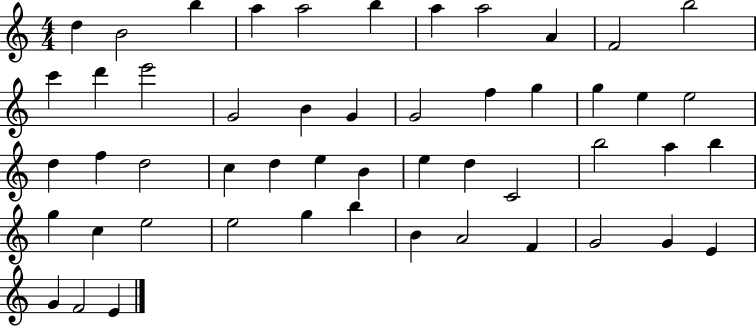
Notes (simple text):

D5/q B4/h B5/q A5/q A5/h B5/q A5/q A5/h A4/q F4/h B5/h C6/q D6/q E6/h G4/h B4/q G4/q G4/h F5/q G5/q G5/q E5/q E5/h D5/q F5/q D5/h C5/q D5/q E5/q B4/q E5/q D5/q C4/h B5/h A5/q B5/q G5/q C5/q E5/h E5/h G5/q B5/q B4/q A4/h F4/q G4/h G4/q E4/q G4/q F4/h E4/q